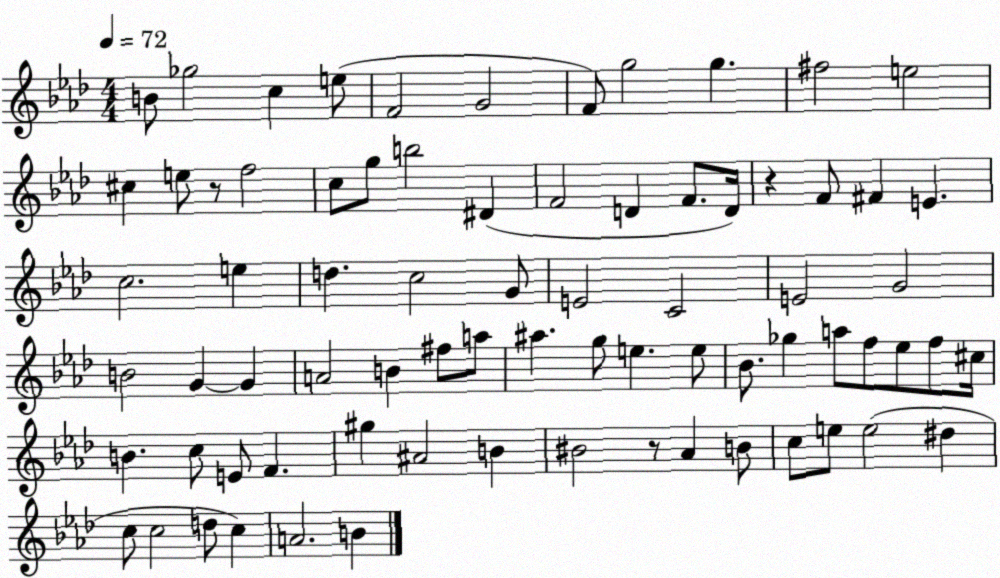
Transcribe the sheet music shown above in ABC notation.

X:1
T:
M:4/4
L:1/8
Q:1/4=72
K:Ab
=B _g4 c2 (=e | F4 G4 | F) g4 g3 | ^f4 =e4 |
^c2 =e z f4 | c g =b4 (^D2 | F4 =D2 F3/2 =D/2) | z2 F ^F2 =E3 |
c6 =e2 | =d3 c4 G | =E4 C4 | =E4 G4 |
=B4 G2- G2 | =A4 =B2 ^f =a | ^a3 g =e3 =e | B3/2 _g2 =a f e f ^c/2 |
=B3 c =E F3 | ^g2 ^A4 =B2 | ^B4 z A2 =B | c =e (=e4 ^d2 |
c c4 =d c2) | =A6 =B2 |]